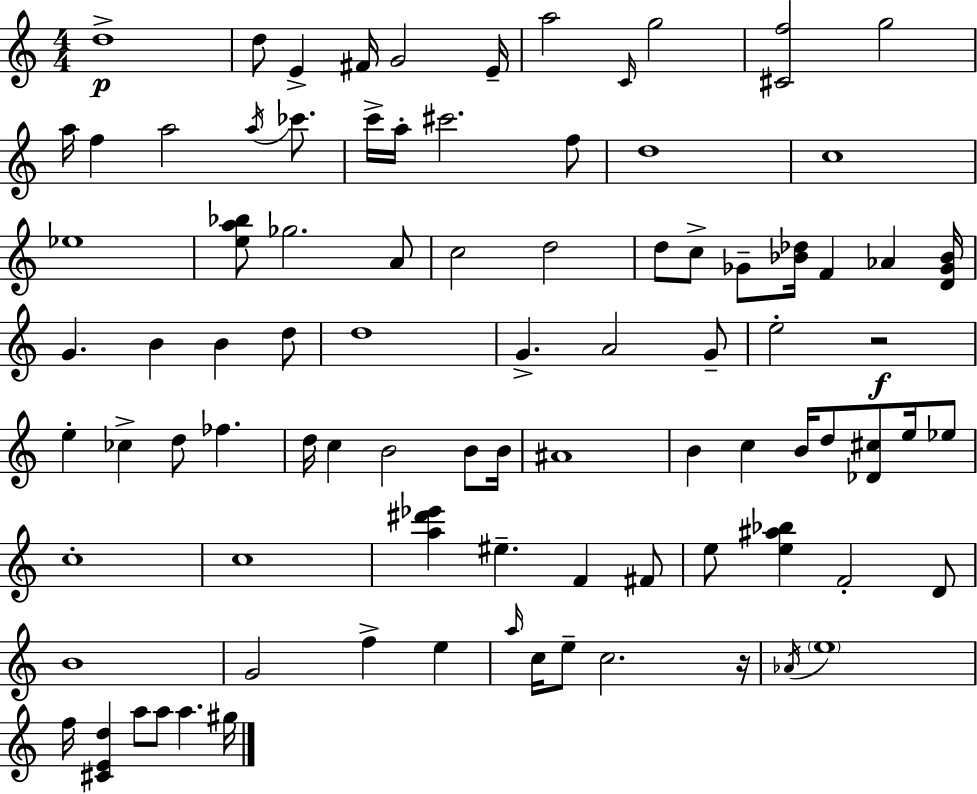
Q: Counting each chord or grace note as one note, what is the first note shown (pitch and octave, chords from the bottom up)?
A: D5